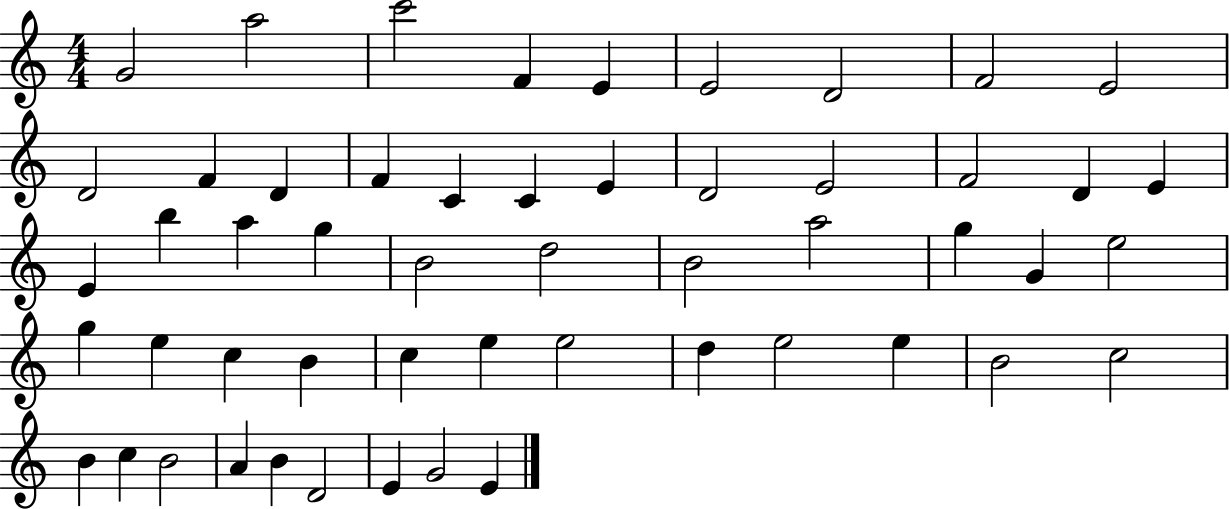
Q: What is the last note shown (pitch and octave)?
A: E4